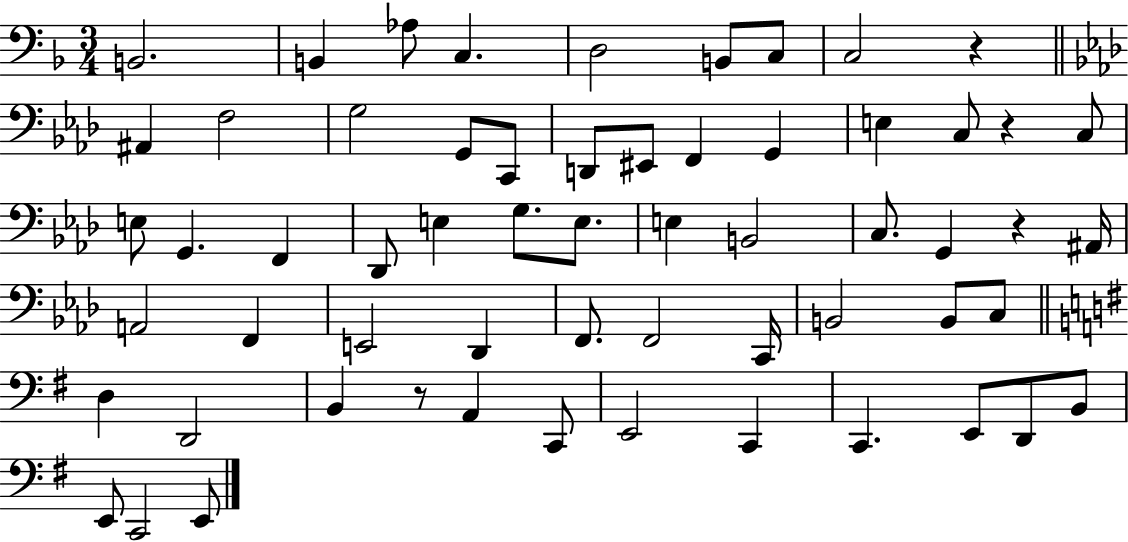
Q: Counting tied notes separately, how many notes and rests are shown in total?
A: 60